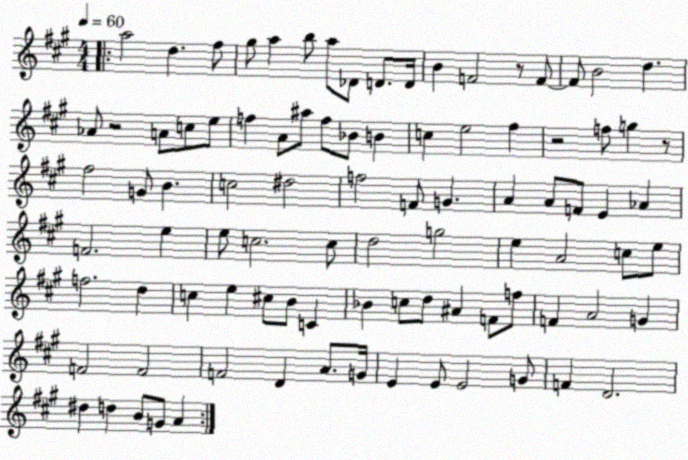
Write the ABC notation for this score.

X:1
T:
M:4/4
L:1/8
Q:1/4=60
K:A
|: a4 d3 f | g a2 b a _D =D3/2 =D/2 | B2 =F4 z =F- | =F B4 d3 |
_A z4 =A =c e | =f2 A ^a =f _B =B2 | =c2 e4 f2 | z4 =f =g2 z |
f4 =G B3 | =c4 ^d4 | =f4 =F =G3 | A2 A =F E2 _A2 |
=F6 e2 | e =c6 =c | d4 =g4 | e2 A4 =c e |
=f6 d2 | =c2 e2 ^c B =C2 | _B2 =c d ^A2 =F =f | =F2 A4 =G2 |
=F4 =F4 | =F4 D2 A3/2 =G/2 | E2 E E4 =G | =F2 D6 |
^d2 =d2 B =G A2 :|